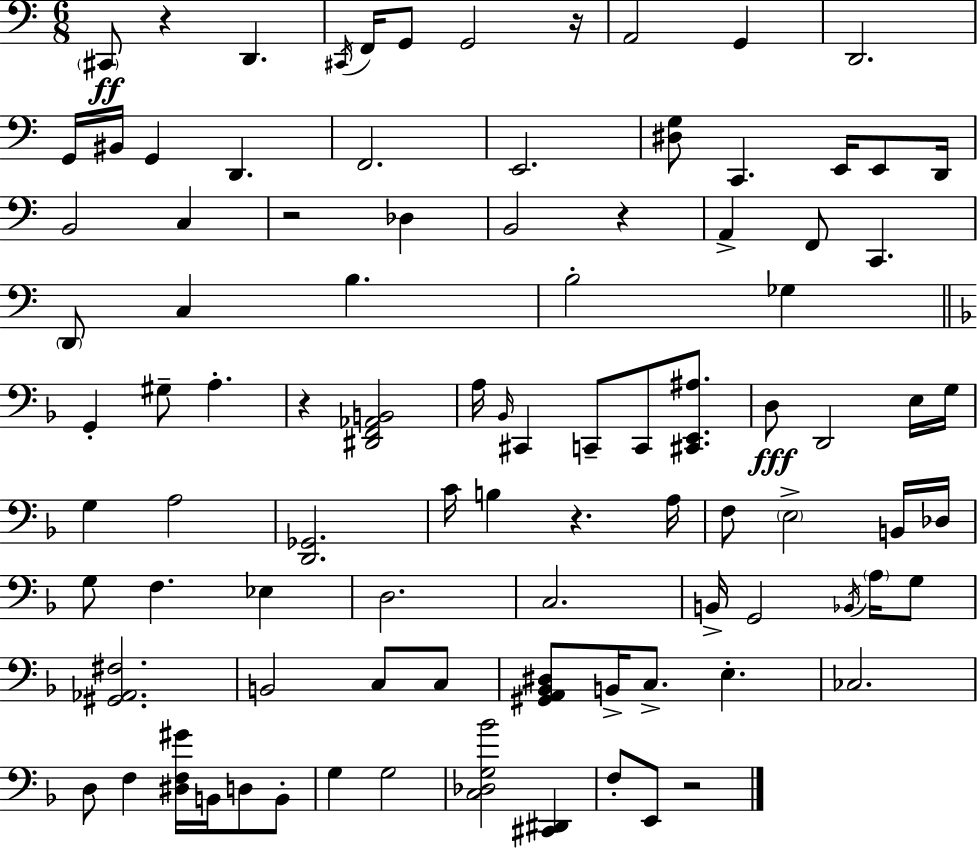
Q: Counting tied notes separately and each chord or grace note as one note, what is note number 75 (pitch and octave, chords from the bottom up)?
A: Cb3